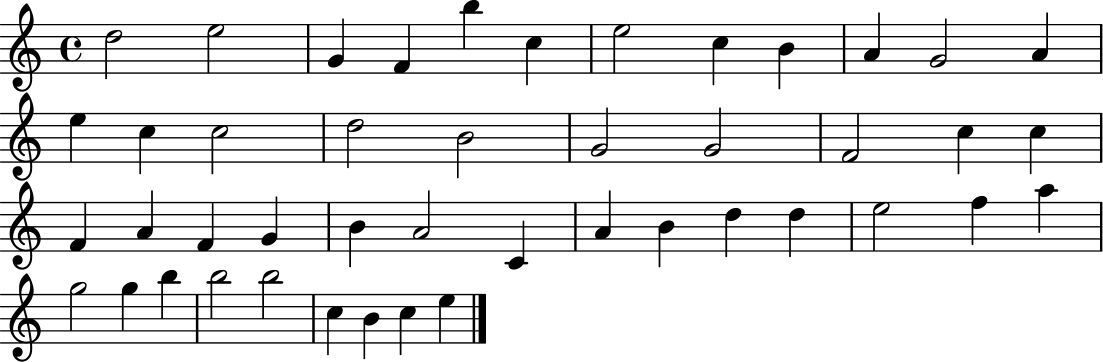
X:1
T:
M:C
L:1/8
K:C
d4 e4 | G2 F2 b2 c2 | e4 c2 B2 | A2 G4 A2 |
e2 c2 c4 | d4 B4 | G4 G4 | F4 c2 c2 |
F2 A2 F2 G2 | B2 A4 C2 | A2 B2 d2 d2 | e4 f2 a2 |
g4 g2 b2 | b4 b4 | c2 B2 c2 e2 |]